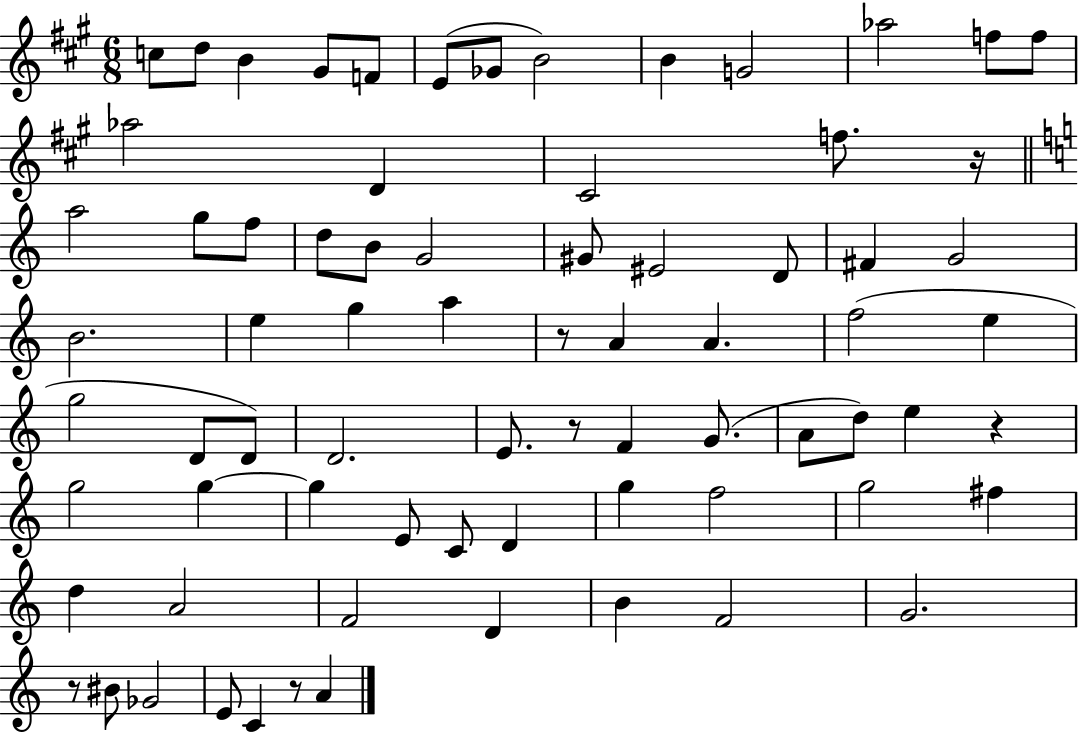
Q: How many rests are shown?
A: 6